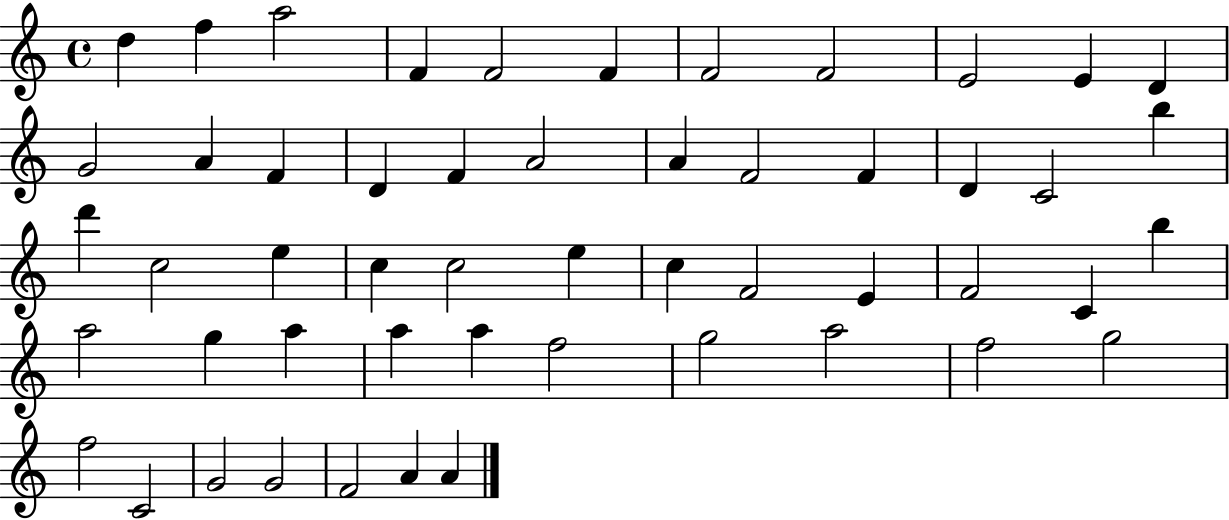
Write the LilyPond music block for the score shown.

{
  \clef treble
  \time 4/4
  \defaultTimeSignature
  \key c \major
  d''4 f''4 a''2 | f'4 f'2 f'4 | f'2 f'2 | e'2 e'4 d'4 | \break g'2 a'4 f'4 | d'4 f'4 a'2 | a'4 f'2 f'4 | d'4 c'2 b''4 | \break d'''4 c''2 e''4 | c''4 c''2 e''4 | c''4 f'2 e'4 | f'2 c'4 b''4 | \break a''2 g''4 a''4 | a''4 a''4 f''2 | g''2 a''2 | f''2 g''2 | \break f''2 c'2 | g'2 g'2 | f'2 a'4 a'4 | \bar "|."
}